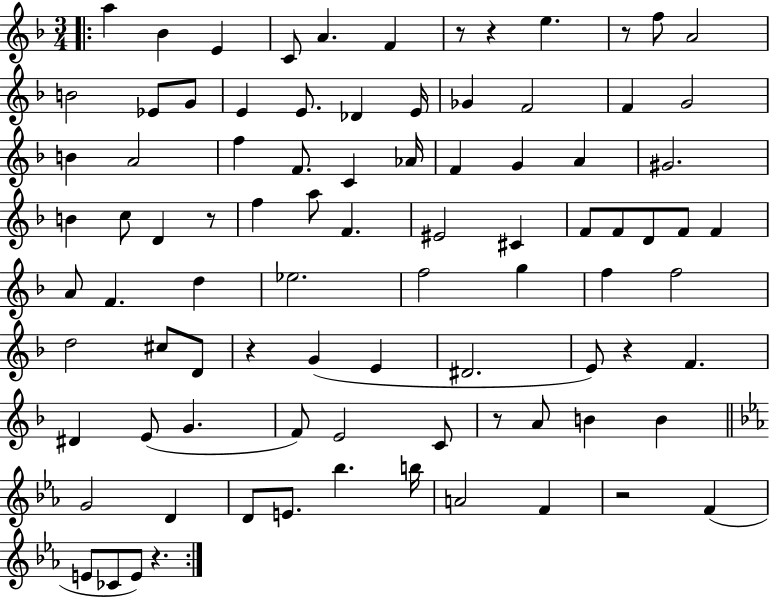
X:1
T:
M:3/4
L:1/8
K:F
|: a2 B2 E2 | C A3 F2 | z z2 e3 | z f A4 |
=B4 _E G | E2 E3/2 _D2 E/2 | _G2 F4 | F2 G4 |
=B2 A4 | f2 F3/2 C2 _A/2 | F2 G2 A2 | ^G6 |
=B2 c D2 z | f2 a F3 | ^E4 ^C2 | F F D F F2 |
A F3 d2 | _e6 | f4 g2 | f2 f4 |
d4 ^c D | z2 (G2 E2 | ^D6 | E) z2 F3 |
^D2 (E G3 | F) E4 C | z A =B2 =B2 ||
K:Eb
G4 D2 | D =E3/2 b3 =b/2 | =A4 F2 | z4 (F2 |
=E _C =E) z3 :|